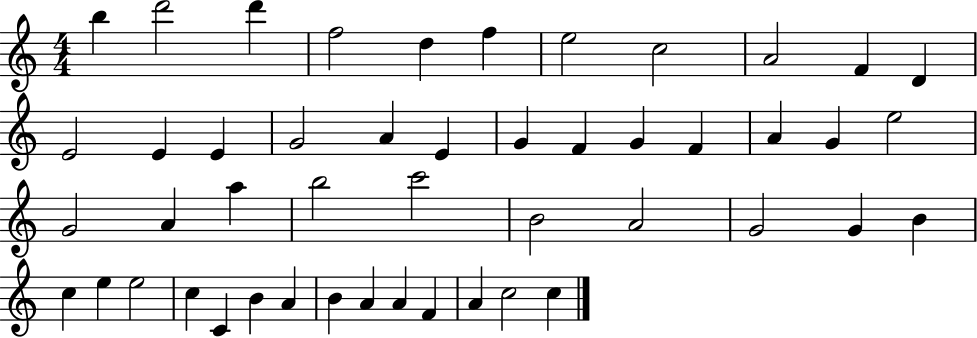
{
  \clef treble
  \numericTimeSignature
  \time 4/4
  \key c \major
  b''4 d'''2 d'''4 | f''2 d''4 f''4 | e''2 c''2 | a'2 f'4 d'4 | \break e'2 e'4 e'4 | g'2 a'4 e'4 | g'4 f'4 g'4 f'4 | a'4 g'4 e''2 | \break g'2 a'4 a''4 | b''2 c'''2 | b'2 a'2 | g'2 g'4 b'4 | \break c''4 e''4 e''2 | c''4 c'4 b'4 a'4 | b'4 a'4 a'4 f'4 | a'4 c''2 c''4 | \break \bar "|."
}